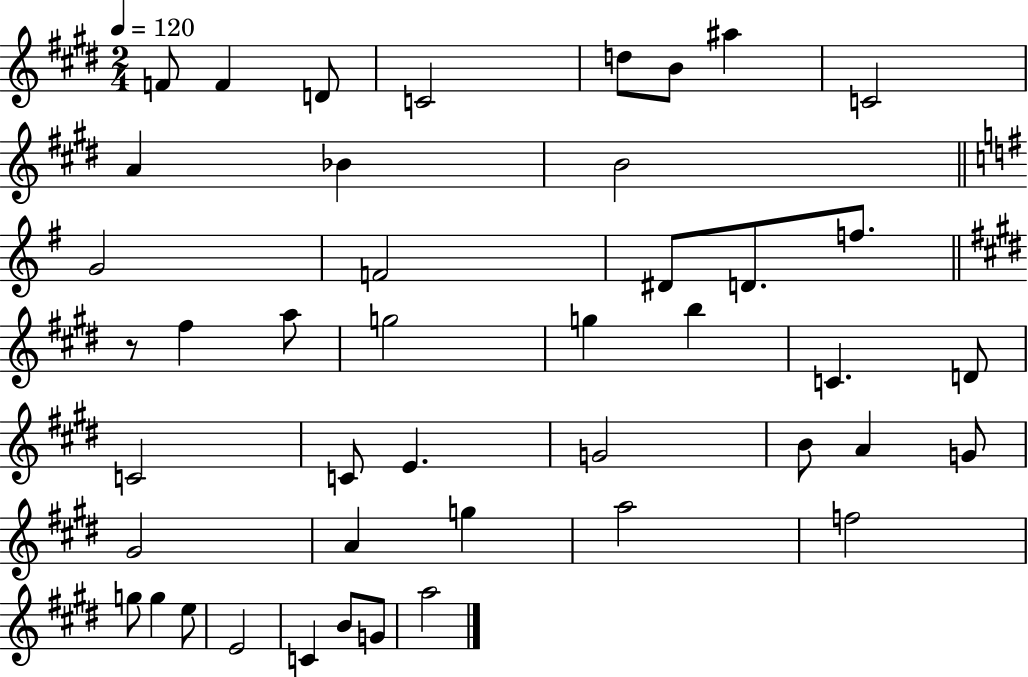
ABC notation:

X:1
T:
M:2/4
L:1/8
Q:1/4=120
K:E
=F =F2 =D | =C4 | =d B ^a2 | =C4 |
A2 _B2 | B4 ||
K:G
G4 | =F4 | ^D =D3/2 =f3/2 ||
K:E
z f2 a | =g4 | =g2 b2 | =C3 =D |
=C4 | =C E3 | =G4 | B A2 =G |
G4 | A2 =g2 | a4 | =f4 |
=g =g2 e | E4 | =C2 B =G | a4 |]